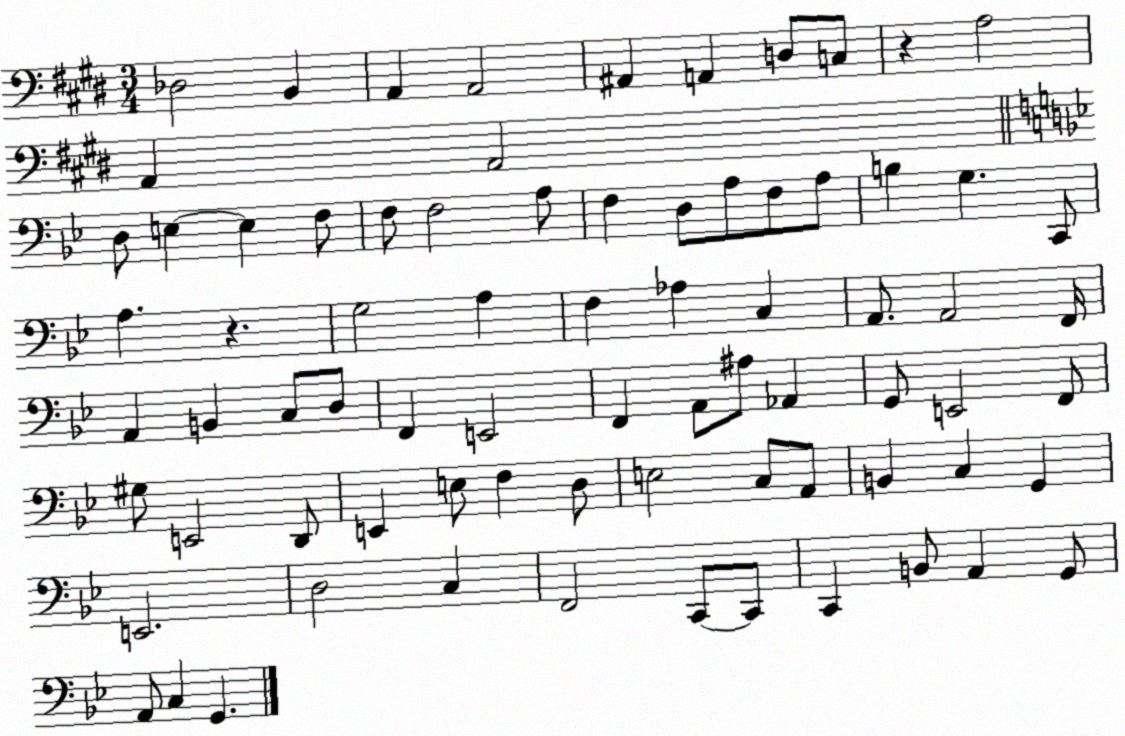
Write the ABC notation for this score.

X:1
T:
M:3/4
L:1/8
K:E clef=bass
_D,4 B,,2 | A,,2 A,,4 | ^A,,2 =A,,2 =D, =C, | z2 A,4 |
A,,2 A,,4 ||
K:Bb clef=bass
D, =E,2- =E,2 F, | F, F,4 A, | F,2 D, A, F, A, | =B,2 G,3 C,, |
A,3 z3 | G,4 A,2 | F,2 _A,2 C,2 | A,,3/2 A,,4 F,,/2 |
A,,2 =B,,2 C, D, | F,,2 =E,,4 | F,,2 A,, ^A, _A,,2 | G,, =E,,4 F,, |
^G, =E,,4 D,, | =E,,2 =E, F,2 D, | =E,4 C, A,, | =B,,2 C,2 G,,2 |
=E,,6 | D,4 C,2 | F,,4 C,,- C,, | C,,2 =B,, A,,2 G,, |
A,, C,2 G,,3 |]